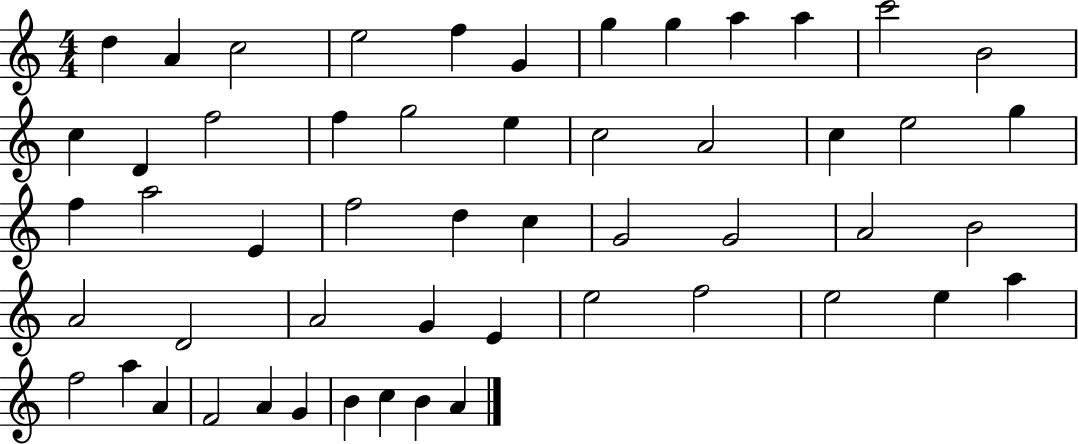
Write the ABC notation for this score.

X:1
T:
M:4/4
L:1/8
K:C
d2 A2 c4 | e4 f2 G2 | g2 g2 a2 a2 | c'4 B4 |
c2 D2 f4 | f2 g4 e2 | c4 A4 | c2 e4 g2 |
f2 a4 E2 | f4 d2 c2 | G4 G4 | A4 B4 |
A4 D4 | A4 G2 E2 | e4 f4 | e4 e2 a2 |
f4 a2 A2 | F4 A2 G2 | B2 c2 B2 A2 |]